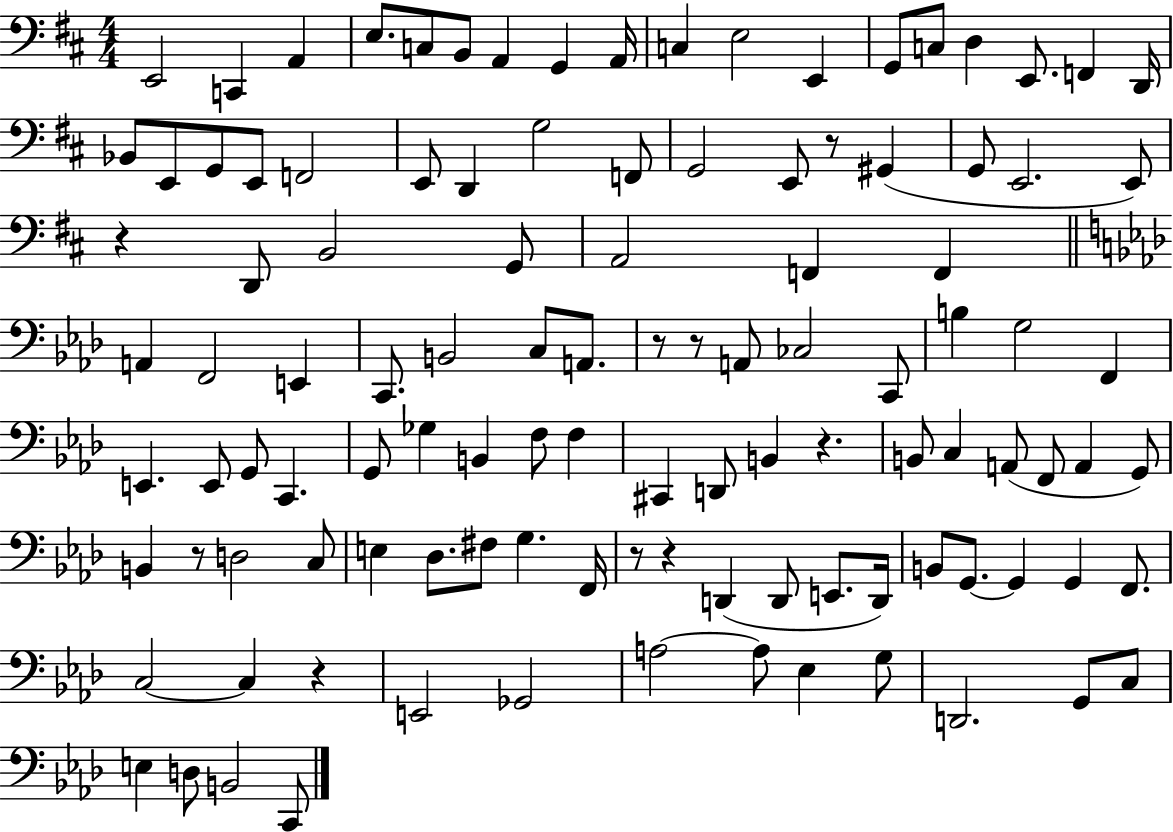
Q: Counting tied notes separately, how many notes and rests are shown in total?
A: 111